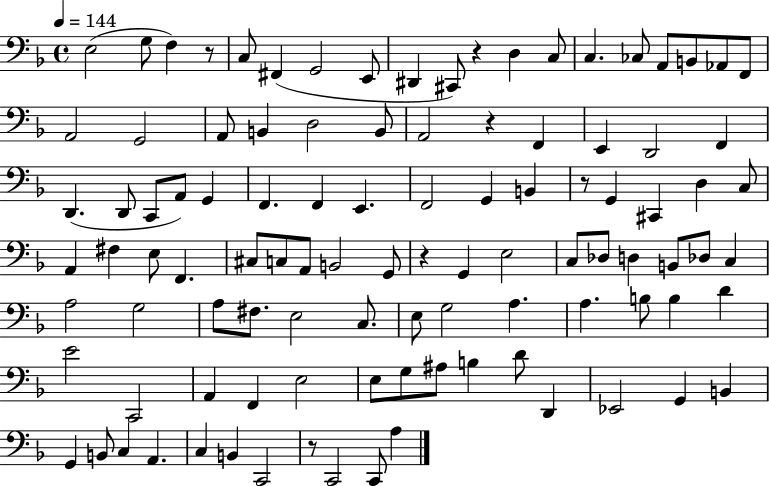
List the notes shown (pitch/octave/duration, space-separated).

E3/h G3/e F3/q R/e C3/e F#2/q G2/h E2/e D#2/q C#2/e R/q D3/q C3/e C3/q. Cb3/e A2/e B2/e Ab2/e F2/e A2/h G2/h A2/e B2/q D3/h B2/e A2/h R/q F2/q E2/q D2/h F2/q D2/q. D2/e C2/e A2/e G2/q F2/q. F2/q E2/q. F2/h G2/q B2/q R/e G2/q C#2/q D3/q C3/e A2/q F#3/q E3/e F2/q. C#3/e C3/e A2/e B2/h G2/e R/q G2/q E3/h C3/e Db3/e D3/q B2/e Db3/e C3/q A3/h G3/h A3/e F#3/e. E3/h C3/e. E3/e G3/h A3/q. A3/q. B3/e B3/q D4/q E4/h C2/h A2/q F2/q E3/h E3/e G3/e A#3/e B3/q D4/e D2/q Eb2/h G2/q B2/q G2/q B2/e C3/q A2/q. C3/q B2/q C2/h R/e C2/h C2/e A3/q